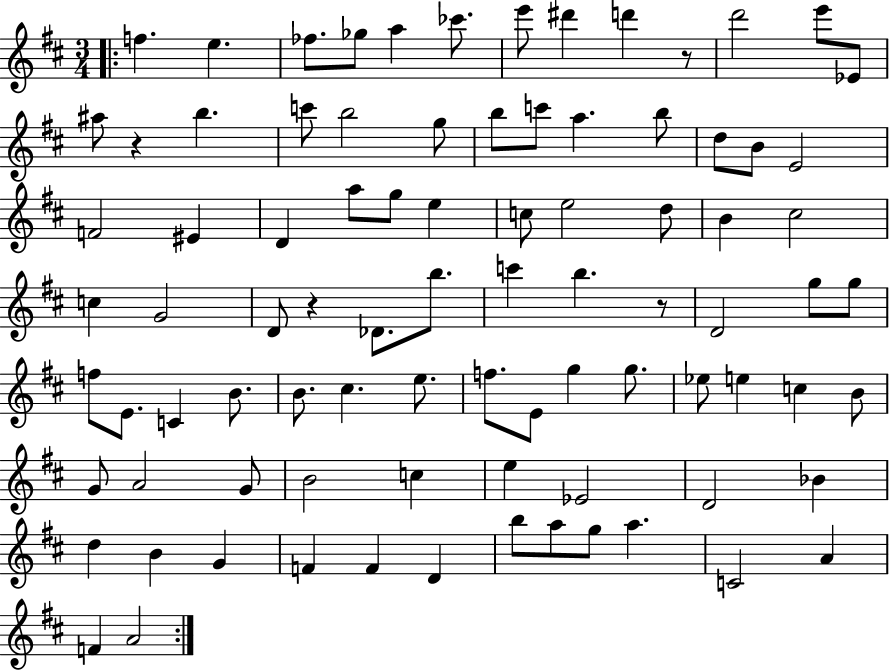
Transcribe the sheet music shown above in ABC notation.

X:1
T:
M:3/4
L:1/8
K:D
|: =f3 e3 | _f3/2 _g a2 _c'3/2 | e' ^d'2 =d'2 z | d'4 e' _E |
^a z2 b3 | =c' b4 g | b =c' a3 b | d B E4 |
=F4 ^E2 | D2 a g e2 | =c e4 d | B2 c4 |
=c2 G4 | D z2 _D3/2 b3/2 | =c'2 b3 z | D4 g g |
=f E3/2 =C2 B3/2 | B3/2 c3 e3/2 | =f3/2 E g2 g3/2 | _e =e2 =c2 B |
G A4 G | B4 =c2 | e2 _E4 | D4 _B2 |
d2 B2 G2 | =F2 =F2 D2 | b a g a3 | =C4 A2 |
=F2 A4 :|